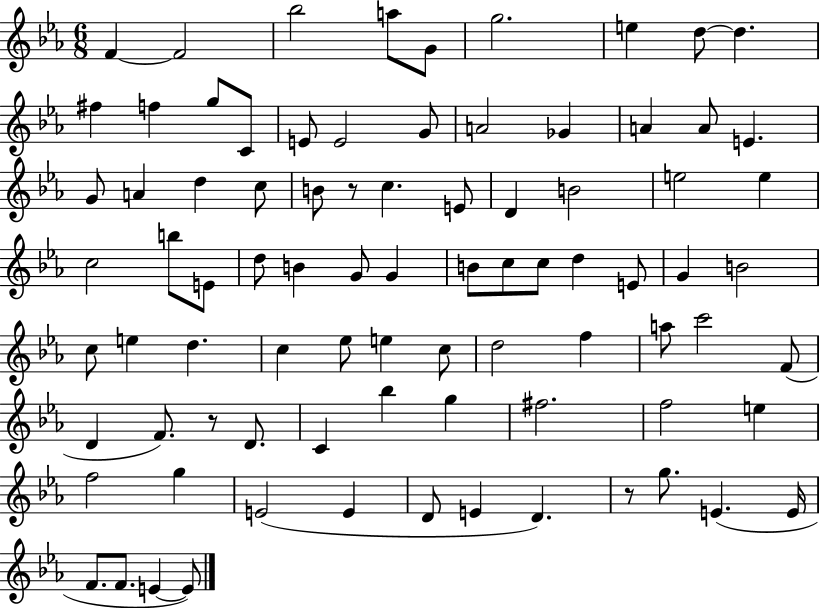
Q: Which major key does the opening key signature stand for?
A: Eb major